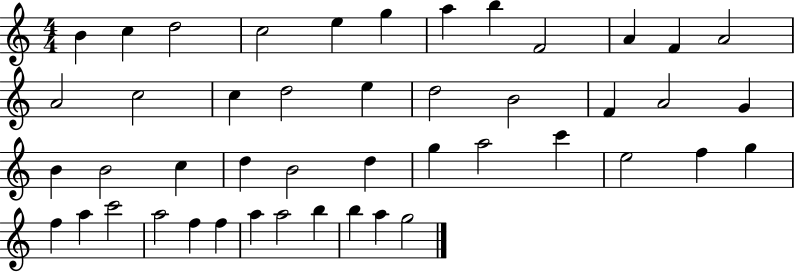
X:1
T:
M:4/4
L:1/8
K:C
B2 c2 d4 | c4 e2 g2 | a2 b2 F4 | A2 F2 A4 |
A4 c4 | c2 d4 e2 | d4 B4 | F2 A4 G2 |
B2 B4 c2 | d2 B4 d2 | g2 a4 c'2 | e4 f2 g2 |
f2 a2 c'4 | a4 f2 f2 | a2 a4 b2 | b2 a2 g4 |]